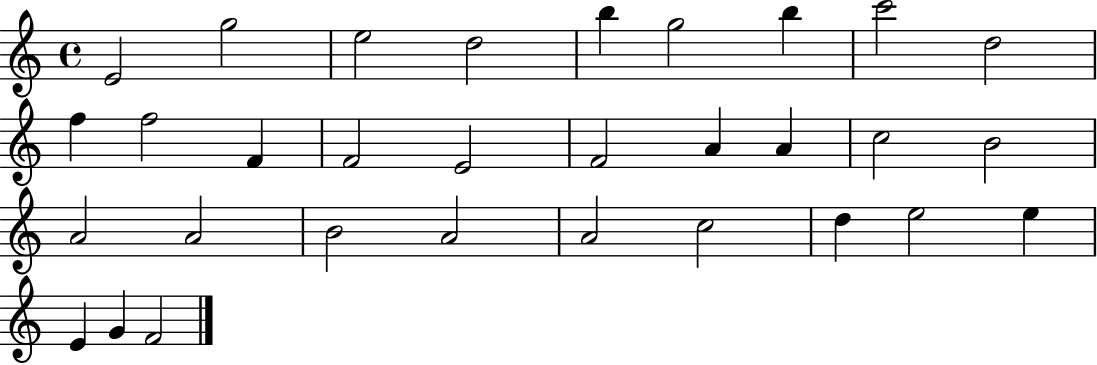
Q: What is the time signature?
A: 4/4